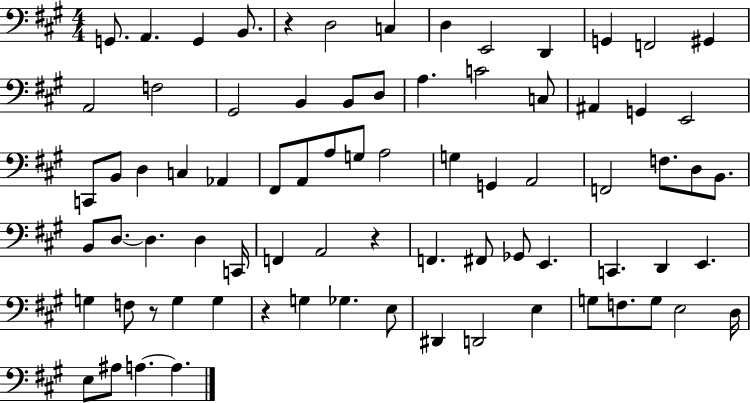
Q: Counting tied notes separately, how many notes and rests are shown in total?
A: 78